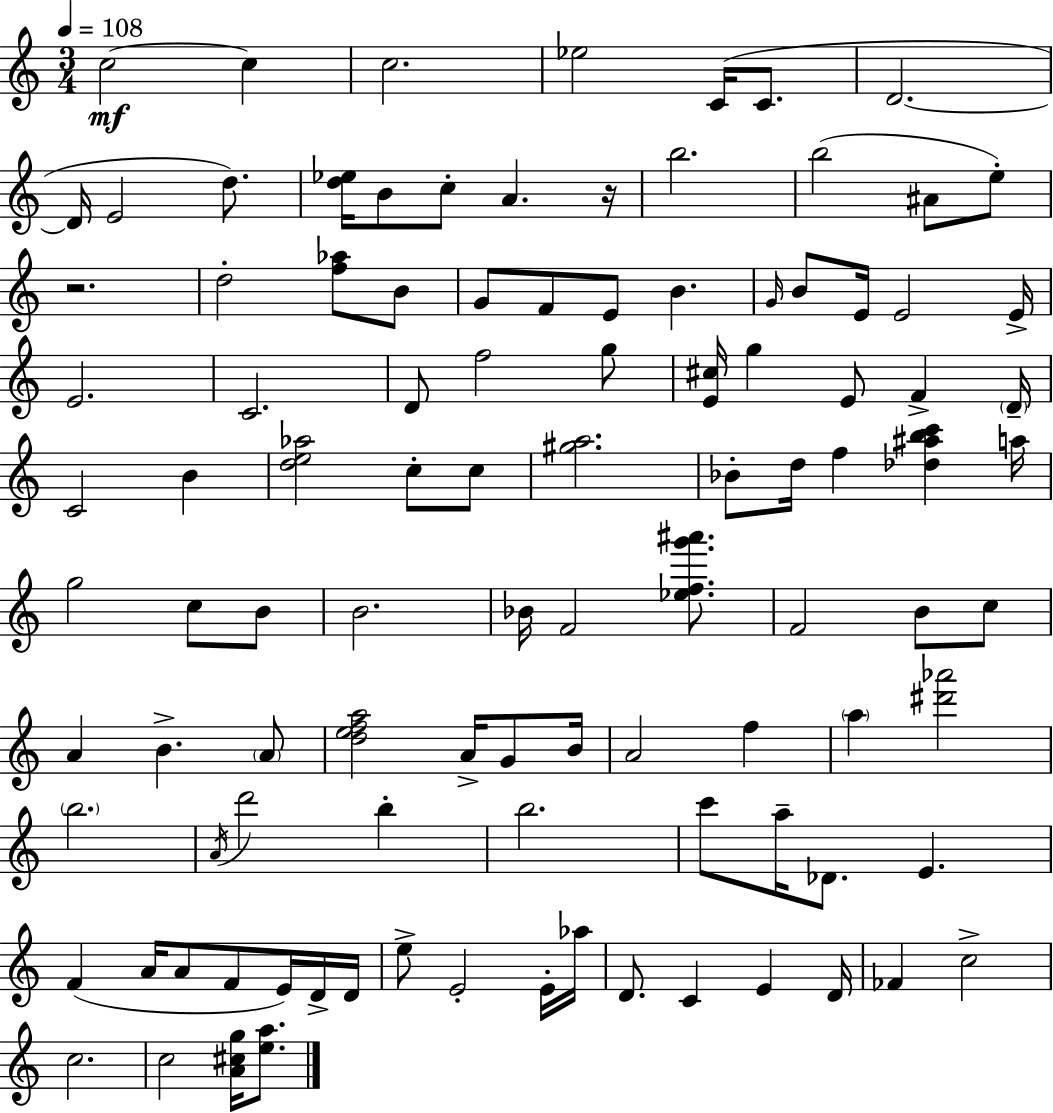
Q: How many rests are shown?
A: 2